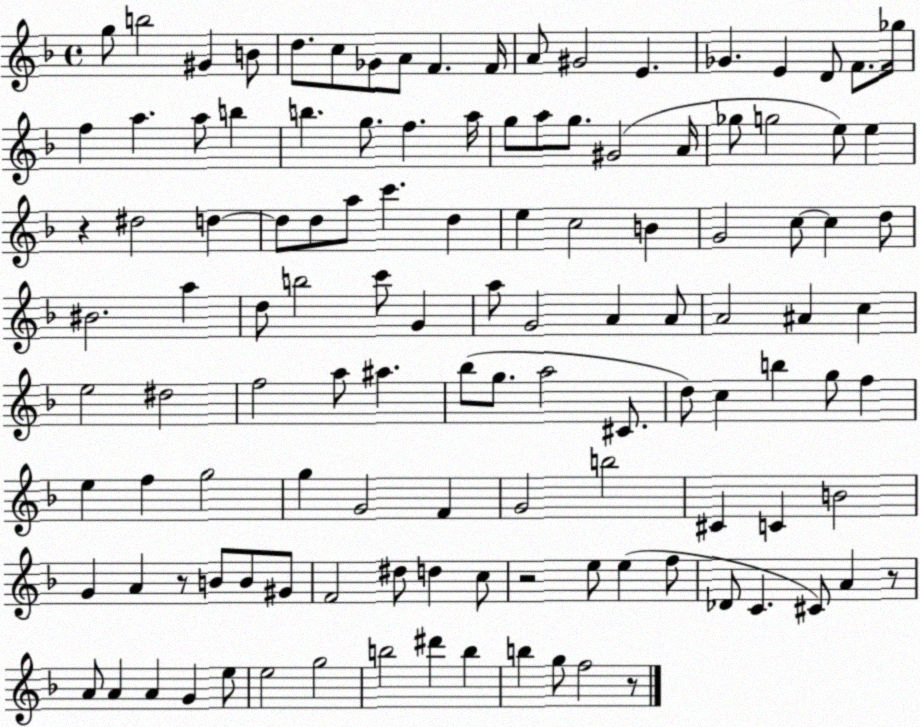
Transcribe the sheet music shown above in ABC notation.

X:1
T:
M:C
L:1/8
K:F
g =b4 ^G2 =B | d3/2 c _G A F3 F/2 | A ^G4 E3 | _G3 E2 D F3/2 _g/2 |
f2 a3 a =b2 | =b3 g3/2 f3 a/2 | g a g3/2 (^G4 A/2 | _g =g4 e) e2 |
z2 ^d4 =d2- | d d a c'3 d2 | e2 c4 =B2 | G4 c- c2 d |
^B6 a2 | d =b4 c' G2 | a G4 A2 A | A4 ^A2 c2 |
e4 ^d4 | f4 a ^a3 | (b g3/2 a4 ^C3/2 | d) c2 =b2 g f2 |
e2 f2 g4 | g2 G4 F2 | G4 =b4 | ^C2 =C2 =B4 |
G2 A2 z =B =B ^G | F4 ^d =d2 c | z4 e (e2 f | _D C3 ^C) A2 z |
A A2 A2 G2 e | e4 g4 | =b4 ^d'2 =b2 | =b2 g f4 z |]